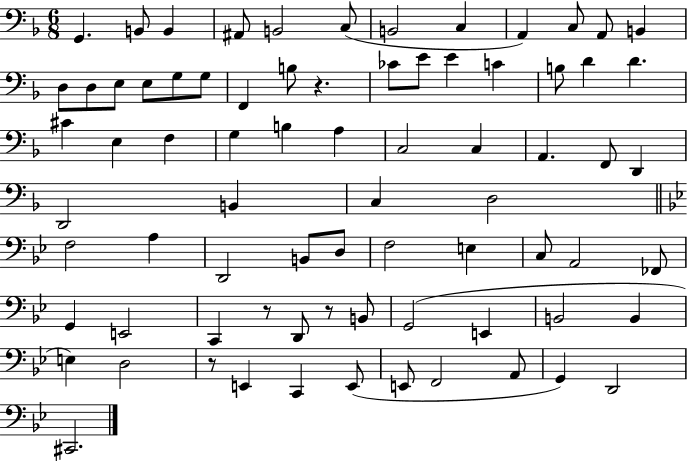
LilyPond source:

{
  \clef bass
  \numericTimeSignature
  \time 6/8
  \key f \major
  g,4. b,8 b,4 | ais,8 b,2 c8( | b,2 c4 | a,4) c8 a,8 b,4 | \break d8 d8 e8 e8 g8 g8 | f,4 b8 r4. | ces'8 e'8 e'4 c'4 | b8 d'4 d'4. | \break cis'4 e4 f4 | g4 b4 a4 | c2 c4 | a,4. f,8 d,4 | \break d,2 b,4 | c4 d2 | \bar "||" \break \key bes \major f2 a4 | d,2 b,8 d8 | f2 e4 | c8 a,2 fes,8 | \break g,4 e,2 | c,4 r8 d,8 r8 b,8 | g,2( e,4 | b,2 b,4 | \break e4) d2 | r8 e,4 c,4 e,8( | e,8 f,2 a,8 | g,4) d,2 | \break cis,2. | \bar "|."
}